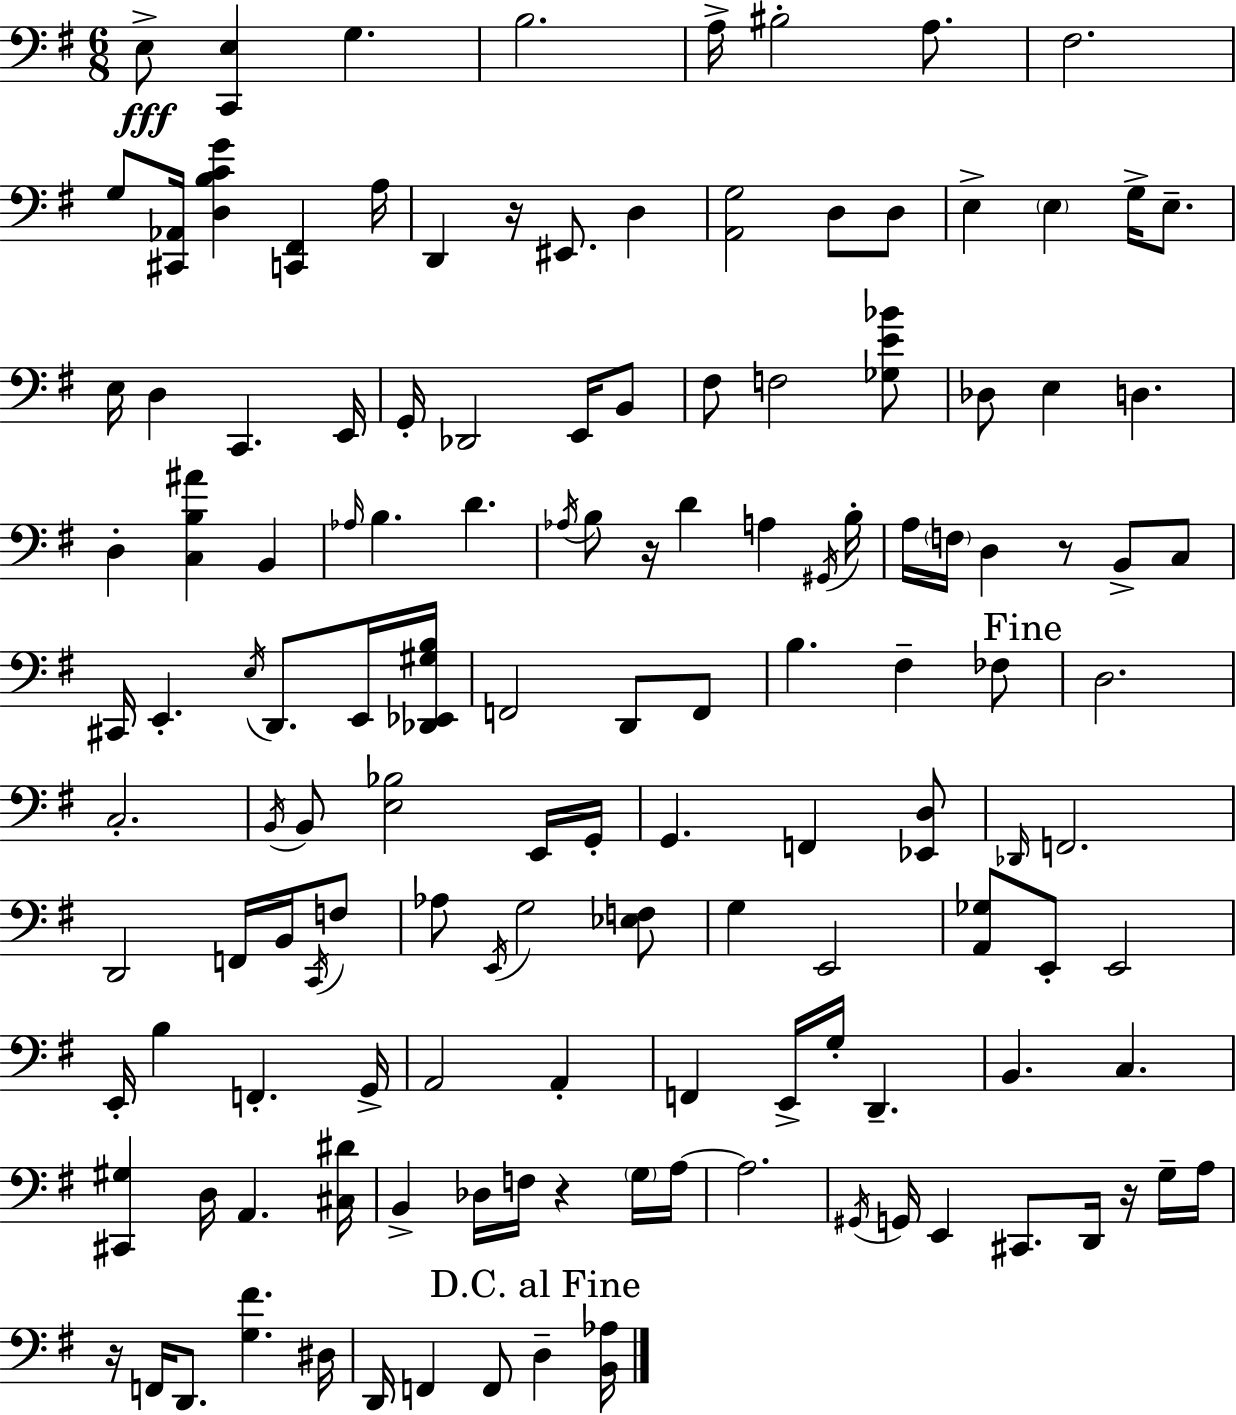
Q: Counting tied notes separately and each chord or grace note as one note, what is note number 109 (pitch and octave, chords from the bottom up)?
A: B2